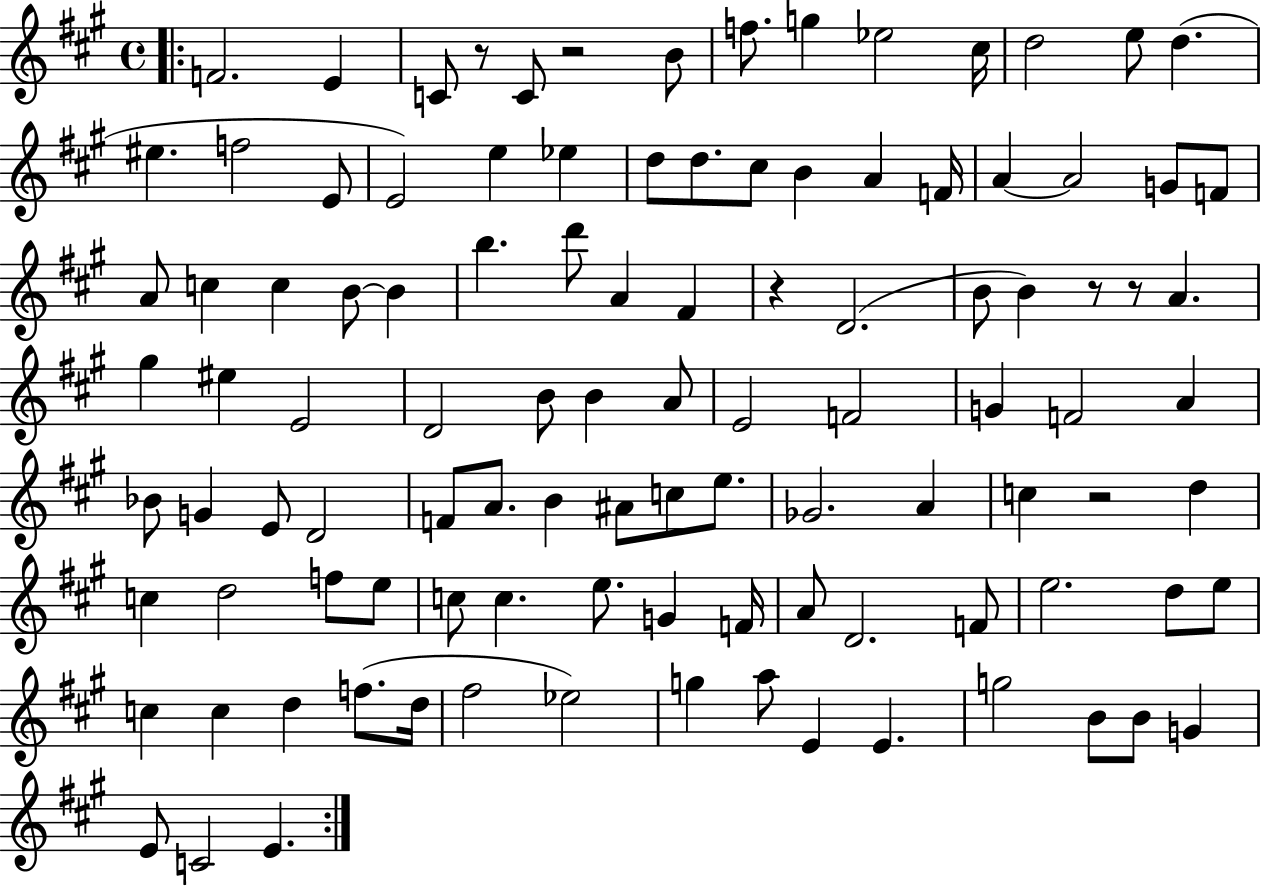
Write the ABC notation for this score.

X:1
T:
M:C
L:1/8
K:A
|: =F6 E2 | =C z =C z4 B | =f3/2 =g2 _e4 c/2 | d4 e (d3 |
^e3 =f4 =E | E4) e2 _e2 | d d3/2 c B2 A2 =F/2 | A2- A4 =G =F |
A =c2 =c2 B- B2 | b3 d' A2 F2 | z2 (D6 | B B2) z z A3 |
g2 ^e2 =E4 | D4 B B2 A | E4 =F4 | =G2 =F4 A2 |
_B =G2 E D4 | =F A3/2 B2 ^A =c e3/2 | _G6 A2 | =c2 z4 d2 |
=c2 d4 =f e | =c =c3 e3/2 =G2 =F/2 | A D6 =F | e6 d e |
=c2 =c2 d2 (=f3/2 d/2 | f4 _e4) | =g2 a E2 E3 | =g4 B B =G2 |
E =C4 E3 :|